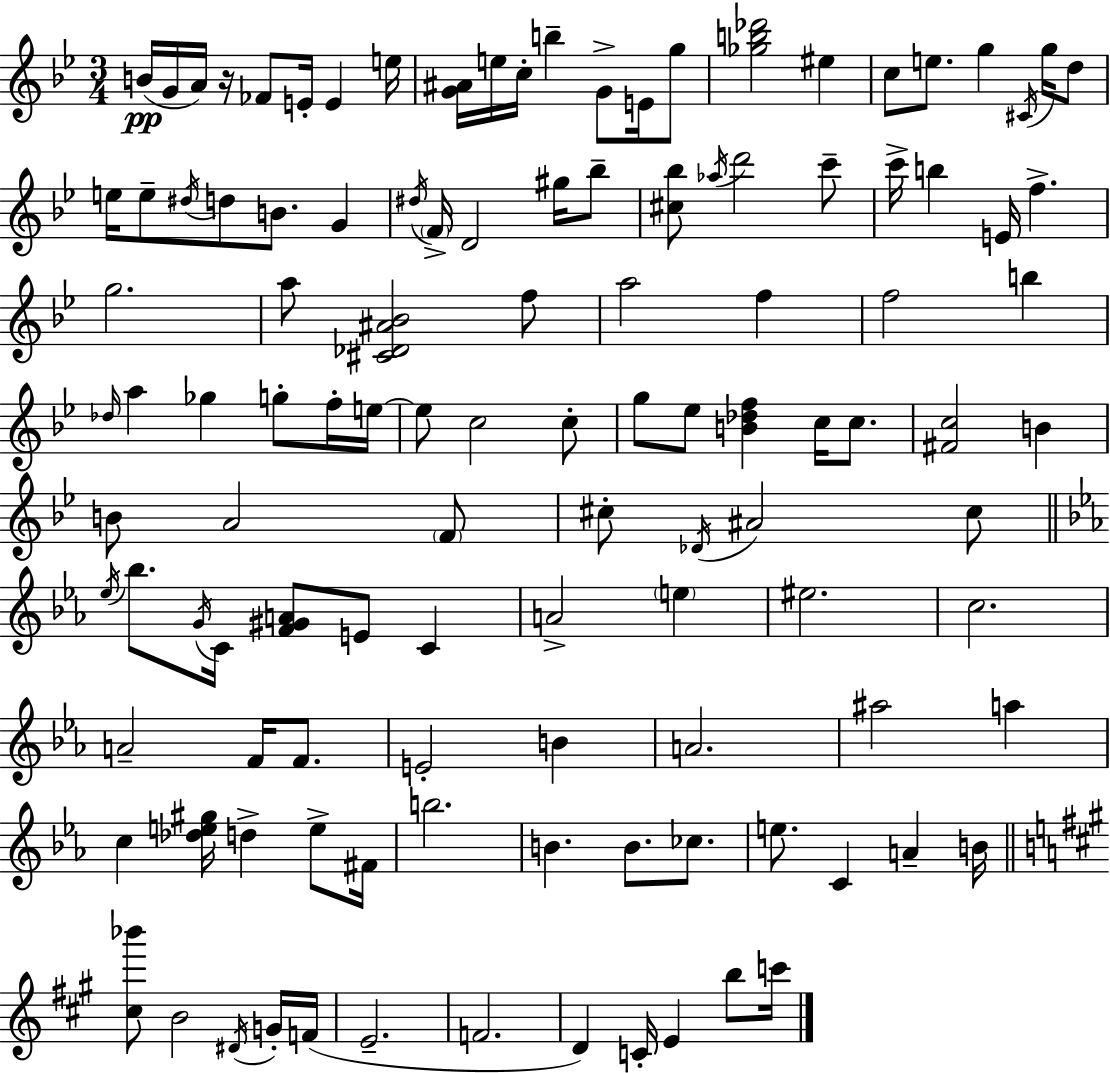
X:1
T:
M:3/4
L:1/8
K:Bb
(!pp!=B/2 G/2 A/2) z/2 _F .=E/2 =E2 =e/2 | [G^A]/2 =e/2 .c/2 !tenuto!=b2 !accent!G =E/2 g | [_g=b_d']4 ^e2 | c =e3/2 g2 {/^C/2} g/2 d |
=e/2 !tenuto!=e {/^d/2} =d =B3/2 G2 | {/^d/2} !accent!F/2 =D4 ^g/2 !tenuto!b | [^cb] {/_a/2} d'4 !tenuto!=c' | !accent!c'/2 =b2 =E/2 !accent!f3 |
g6 | a [^C_D^AB]4 f | a4 f2 | f4 =b2 |
{_d/2} a2 _g2 .=g .f/2 =e/2- | =e c4 .c | g e [=B_df]2 c/2 c3/2 | [^Fc]4 =B2 |
=B A4 F | .^c {/_D/2} ^A4 ^c ||
K:Eb
{/e/2} b3/2 {/G/2} C/2 [F^G=A] =E C2 | !accent!=A4 =e2 | ^e6 | c6 |
!tenuto!=A4 F/2 F3/2 | .=E4 =B2 | =A6 | ^a4 =a2 |
c2 [_d=e^g]/2 !accent!=d2 !accent!=e ^F/2 | =b6 | =B3 =B3/2 _c3/2 | =e3/2 C2 !tenuto!=A2 =B/2 ||
K:A
[c_b'] =B4 {/^D/2} .=G/2 (=F/2 | !tenuto!E6 | =F6 | D2) .=C/2 E2 b =c'/2 |]